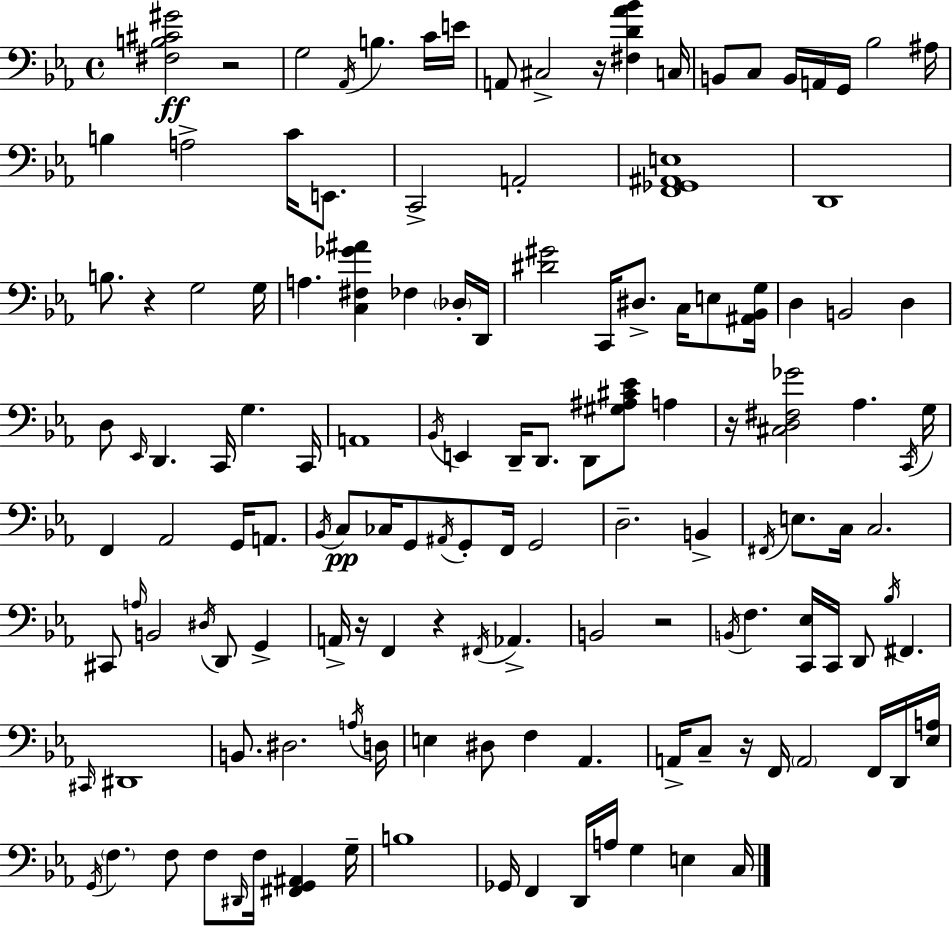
[F#3,B3,C#4,G#4]/h R/h G3/h {Ab2/s} B3/q. C4/s E4/s A2/e C#3/h R/s [F#3,D4,Ab4,Bb4]/q C3/s B2/e C3/e B2/s A2/s G2/s Bb3/h A#3/s B3/q A3/h C4/s E2/e. C2/h A2/h [F2,Gb2,A#2,E3]/w D2/w B3/e. R/q G3/h G3/s A3/q. [C3,F#3,Gb4,A#4]/q Fb3/q Db3/s D2/s [D#4,G#4]/h C2/s D#3/e. C3/s E3/e [A#2,Bb2,G3]/s D3/q B2/h D3/q D3/e {Eb2/s} D2/q. C2/s G3/q. C2/s A2/w {Bb2/s} E2/q D2/s D2/e. D2/e [G#3,A#3,C#4,Eb4]/e A3/q R/s [C#3,D3,F#3,Gb4]/h Ab3/q. {C2/s} G3/s F2/q Ab2/h G2/s A2/e. {Bb2/s} C3/e Cb3/s G2/e {A#2/s} G2/e F2/s G2/h D3/h. B2/q {F#2/s} E3/e. C3/s C3/h. C#2/e {A3/s} B2/h {D#3/s} D2/e G2/q A2/s R/s F2/q R/q {F#2/s} Ab2/q. B2/h R/h {B2/s} F3/q. [C2,Eb3]/s C2/s D2/e {Bb3/s} F#2/q. {C#2/s} D#2/w B2/e. D#3/h. {A3/s} D3/s E3/q D#3/e F3/q Ab2/q. A2/s C3/e R/s F2/s A2/h F2/s D2/s [Eb3,A3]/s {G2/s} F3/q. F3/e F3/e {D#2/s} F3/s [F#2,G2,A#2]/q G3/s B3/w Gb2/s F2/q D2/s A3/s G3/q E3/q C3/s